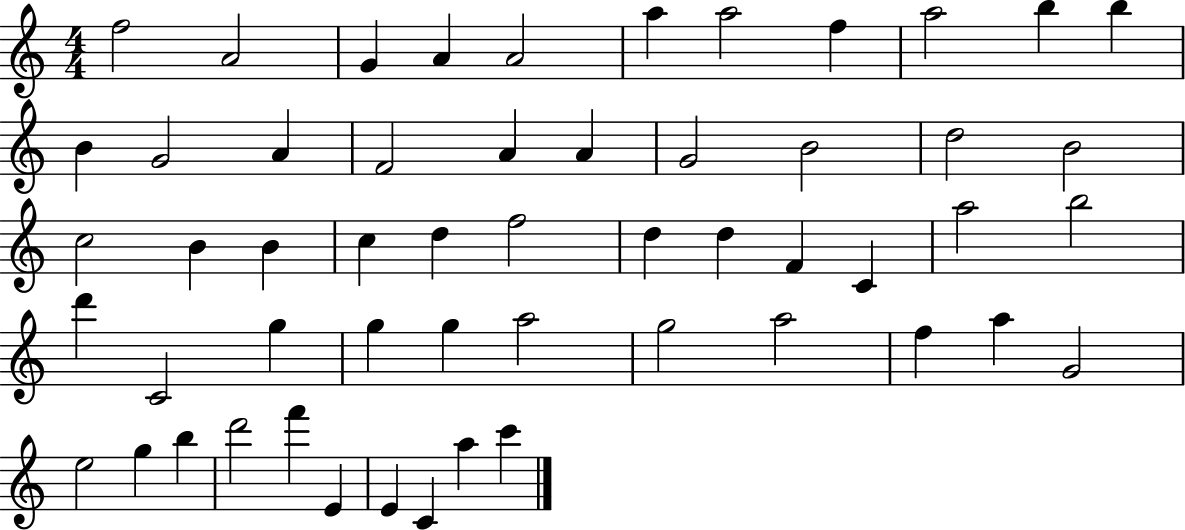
X:1
T:
M:4/4
L:1/8
K:C
f4 A4 | G2 A2 A4 | a2 a4 f2 | a4 b2 b2 |
B2 G4 A2 | F4 A2 A2 | G4 B4 | d4 B4 |
c4 B2 B2 | c2 d2 f4 | d2 d2 F2 C2 | a4 b4 |
d'2 C4 g2 | g2 g2 a4 | g4 a4 | f2 a2 G4 |
e4 g2 b2 | d'4 f'2 E2 | E2 C2 a2 c'2 |]